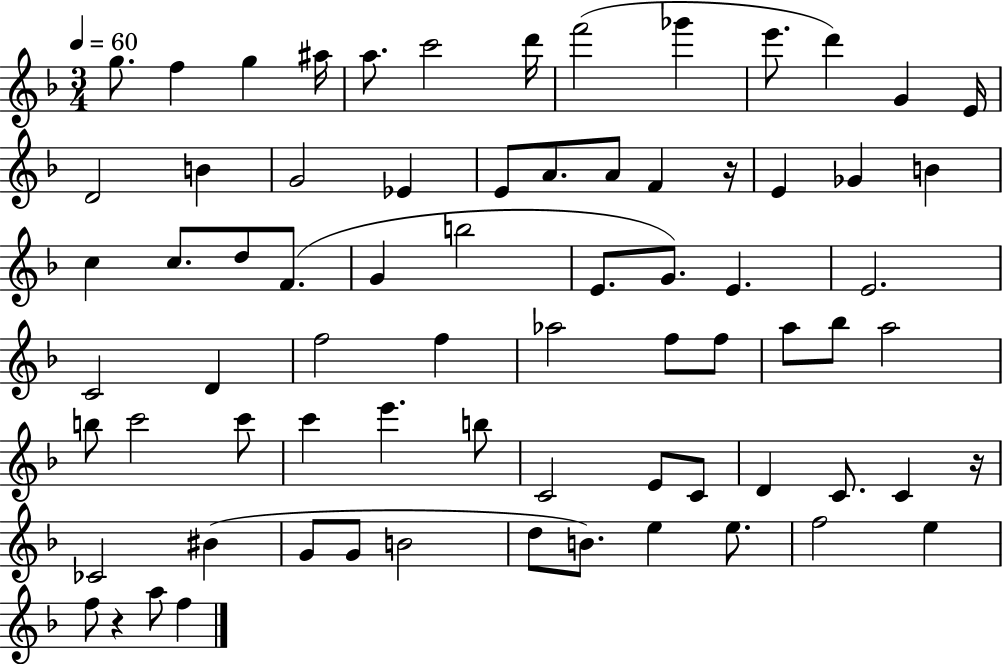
X:1
T:
M:3/4
L:1/8
Q:1/4=60
K:F
g3/2 f2 g2 ^a/2 | a3/2 c'4 d'/2 | (f'4 _g'2 | e'3/2 d'2) G2 E/2 |
D4 =B2 | G4 _E2 | E A3/2 A F2 z/2 | E2 _G2 =B2 |
c2 c3/2 d (F3/2 | G2 =b4 | E3/2 G3/2) E3 | E6 |
C4 D2 | f4 f2 | _a4 f f | a b a4 |
=b c'4 c' | c'2 e'3 =b | C4 E C | D2 C3/2 C2 z/2 |
_C4 (^B2 | G G =B4 | d =B3/2) e2 e3/2 | f4 e2 |
f z2 a f2 |]